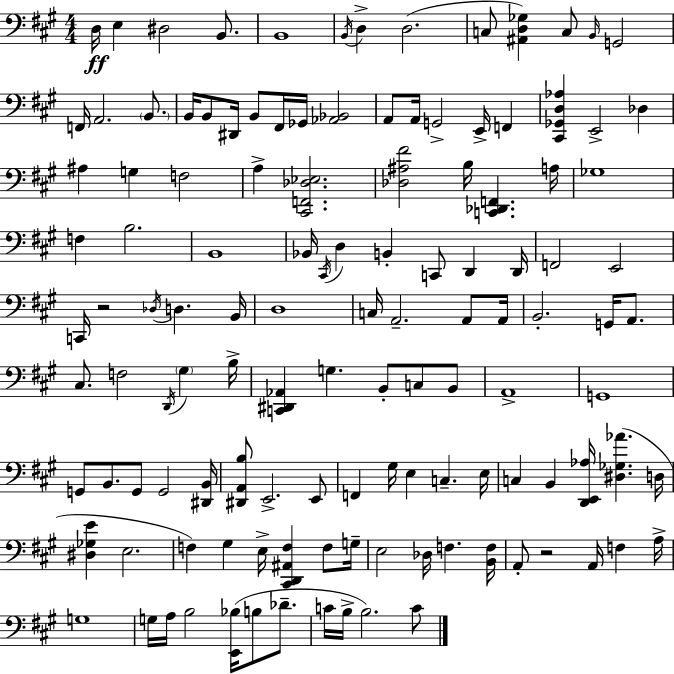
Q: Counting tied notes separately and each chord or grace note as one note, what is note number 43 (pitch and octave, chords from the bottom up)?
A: B3